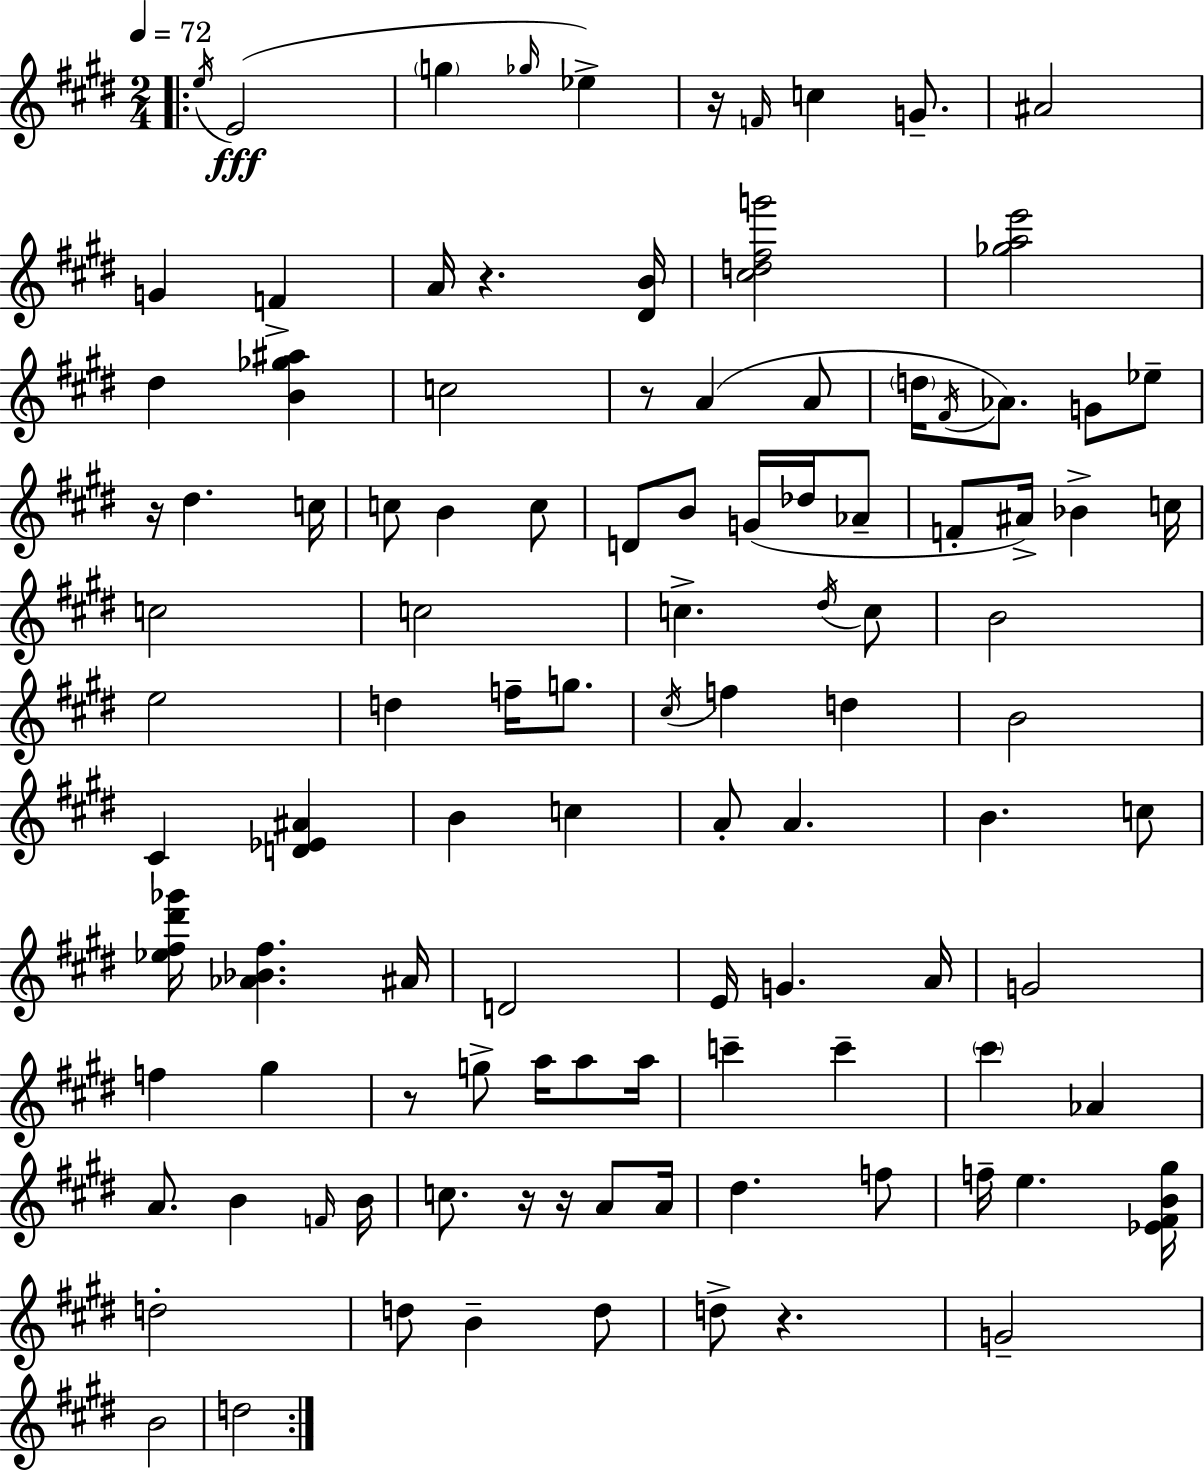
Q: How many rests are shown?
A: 8